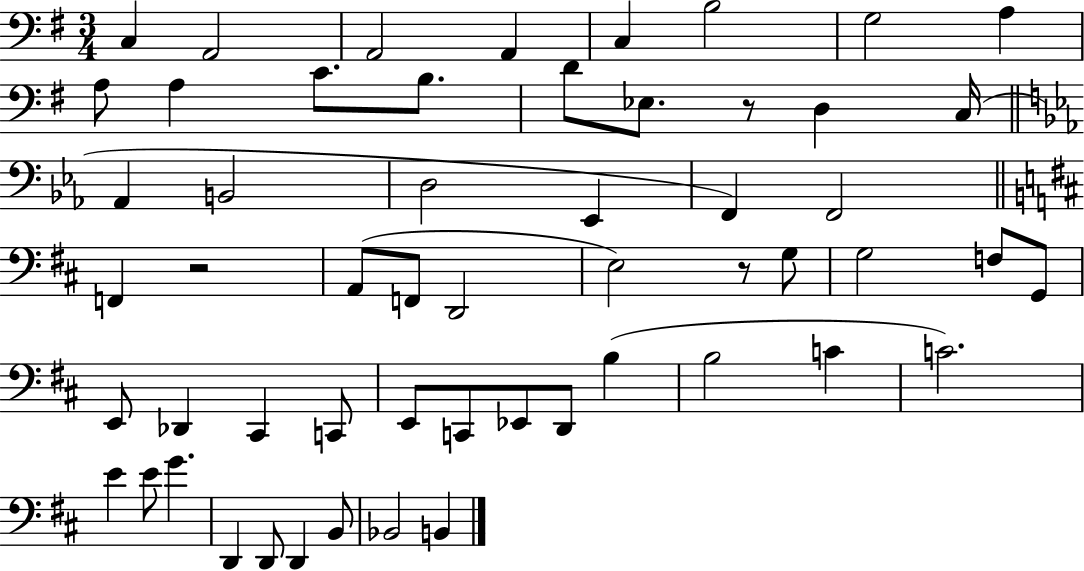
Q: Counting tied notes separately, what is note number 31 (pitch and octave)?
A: G2